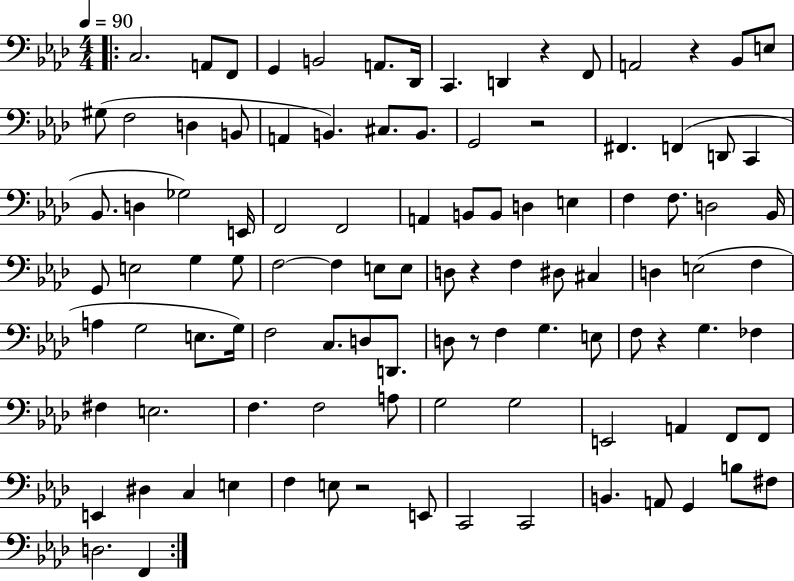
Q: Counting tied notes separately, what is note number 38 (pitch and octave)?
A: F3